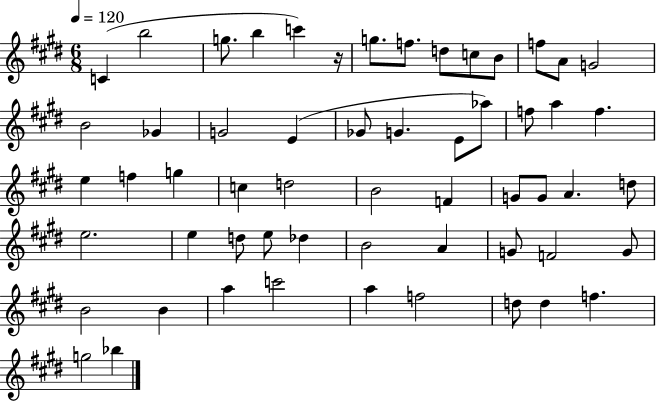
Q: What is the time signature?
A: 6/8